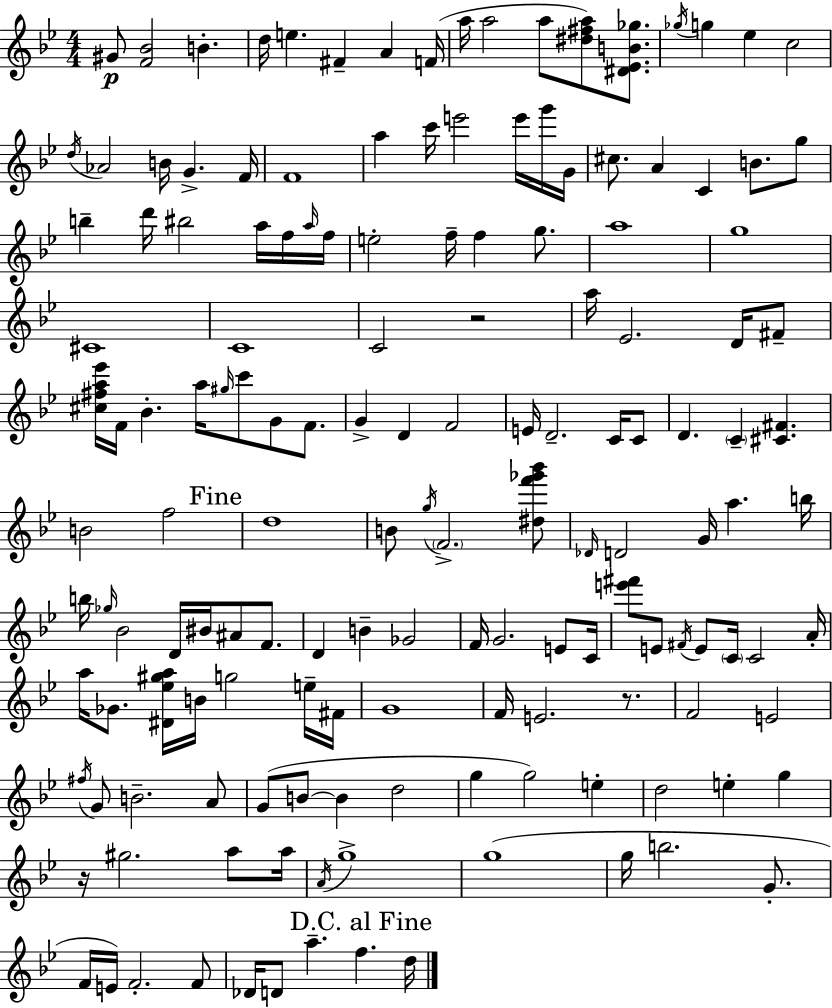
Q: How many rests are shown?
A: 3